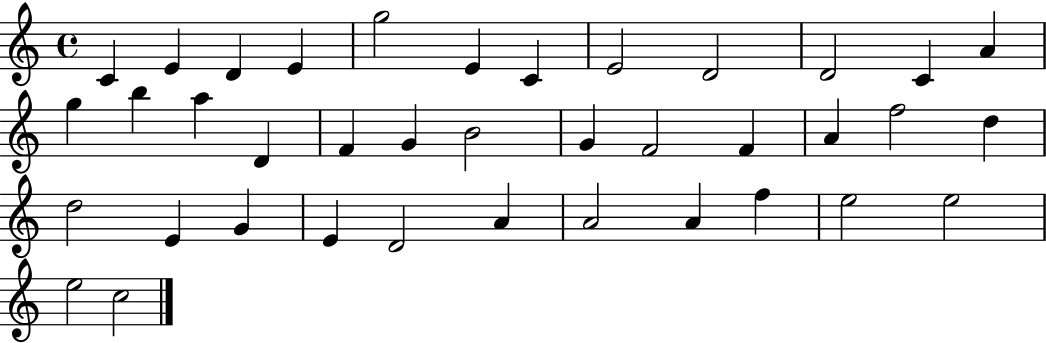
C4/q E4/q D4/q E4/q G5/h E4/q C4/q E4/h D4/h D4/h C4/q A4/q G5/q B5/q A5/q D4/q F4/q G4/q B4/h G4/q F4/h F4/q A4/q F5/h D5/q D5/h E4/q G4/q E4/q D4/h A4/q A4/h A4/q F5/q E5/h E5/h E5/h C5/h